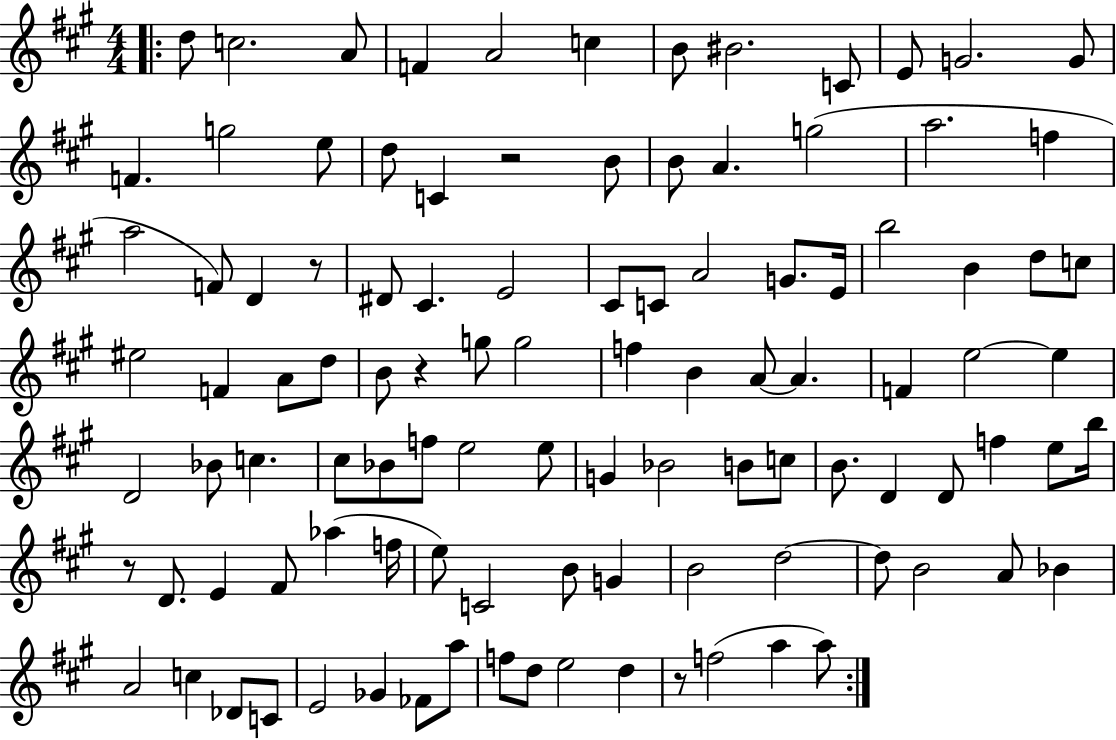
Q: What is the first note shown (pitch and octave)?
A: D5